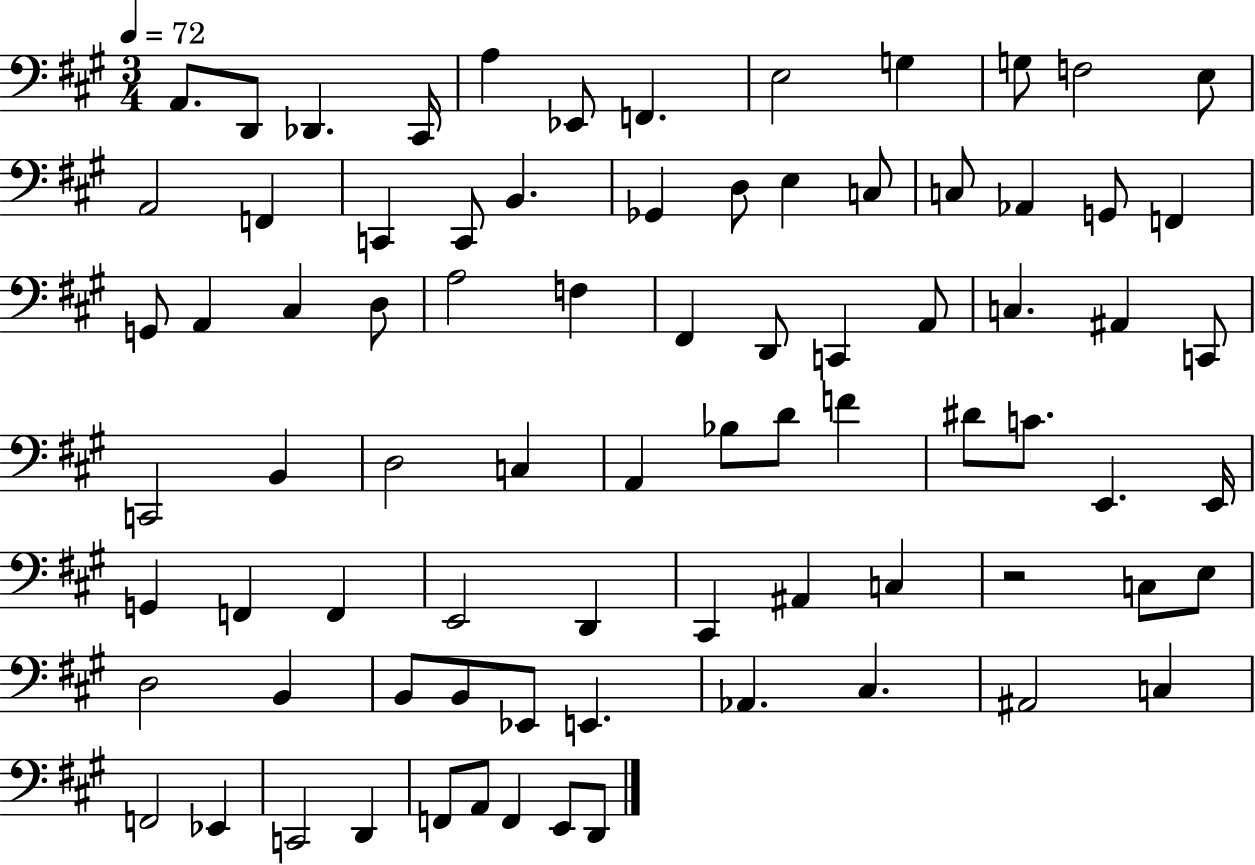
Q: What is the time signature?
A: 3/4